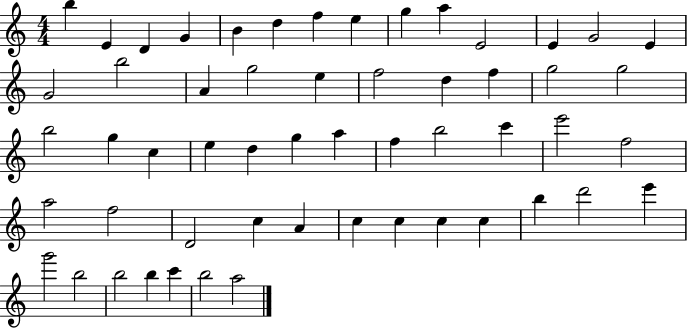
X:1
T:
M:4/4
L:1/8
K:C
b2 E2 D2 G2 | B2 d2 f2 e2 | g2 a2 E4 | E2 G4 E2 |
G4 b4 | A2 g4 e2 | f4 d2 f2 | g4 g4 |
b4 g2 c2 | e2 d2 g2 a2 | f2 b4 c'2 | e'4 f4 |
a4 f4 | D4 c2 A2 | c2 c2 c2 c2 | b2 d'4 e'2 |
g'4 b4 | b4 b2 c'2 | b4 a4 |]